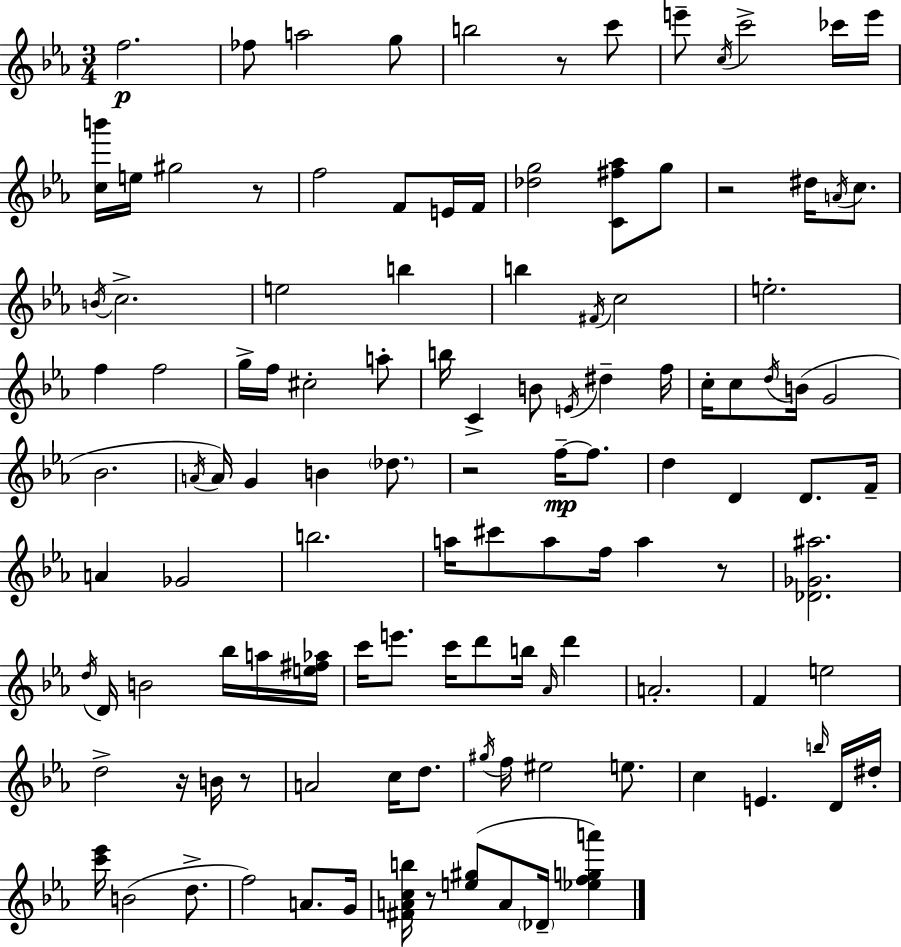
F5/h. Fb5/e A5/h G5/e B5/h R/e C6/e E6/e {C5/s} C6/h Cb6/s E6/s [C5,B6]/s E5/s G#5/h R/e F5/h F4/e E4/s F4/s [Db5,G5]/h [C4,F#5,Ab5]/e G5/e R/h D#5/s {A4/s} C5/e. {B4/s} C5/h. E5/h B5/q B5/q {F#4/s} C5/h E5/h. F5/q F5/h G5/s F5/s C#5/h A5/e B5/s C4/q B4/e {E4/s} D#5/q F5/s C5/s C5/e {D5/s} B4/s G4/h Bb4/h. {A4/s} A4/s G4/q B4/q Db5/e. R/h F5/s F5/e. D5/q D4/q D4/e. F4/s A4/q Gb4/h B5/h. A5/s C#6/e A5/e F5/s A5/q R/e [Db4,Gb4,A#5]/h. {D5/s} D4/s B4/h Bb5/s A5/s [E5,F#5,Ab5]/s C6/s E6/e. C6/s D6/e B5/s {Ab4/s} D6/q A4/h. F4/q E5/h D5/h R/s B4/s R/e A4/h C5/s D5/e. {G#5/s} F5/s E#5/h E5/e. C5/q E4/q. {B5/s} D4/s D#5/s [C6,Eb6]/s B4/h D5/e. F5/h A4/e. G4/s [F#4,A4,C5,B5]/s R/e [E5,G#5]/e A4/e Db4/s [Eb5,F5,G5,A6]/q